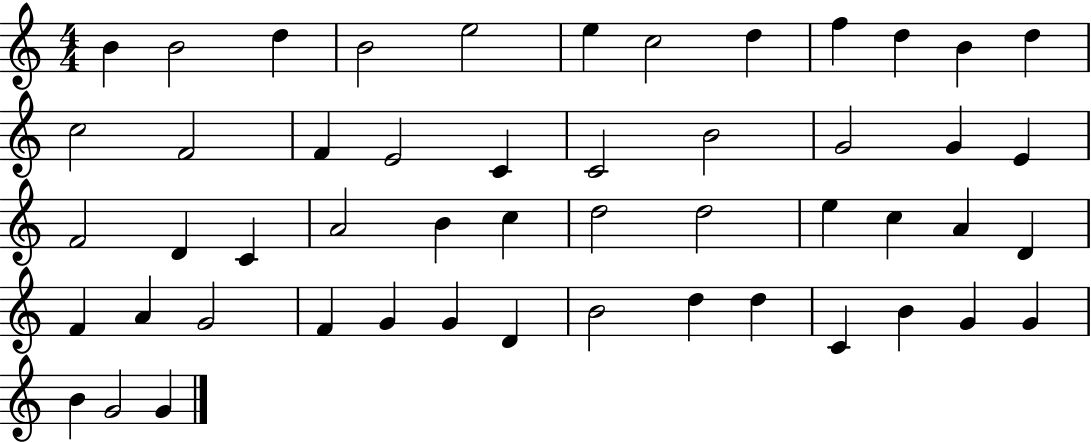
X:1
T:
M:4/4
L:1/8
K:C
B2 B4 d2 | B4 e4 | e2 c4 d2 | f2 d2 B2 d2 |
c4 F4 | F2 E4 C2 | C4 B4 | G4 G2 E2 |
F4 D2 C2 | A4 B2 c2 | d4 d4 | e2 c2 A2 D2 |
F2 A2 G4 | F2 G2 G2 D2 | B4 d2 d2 | C2 B2 G2 G2 |
B2 G4 G2 |]